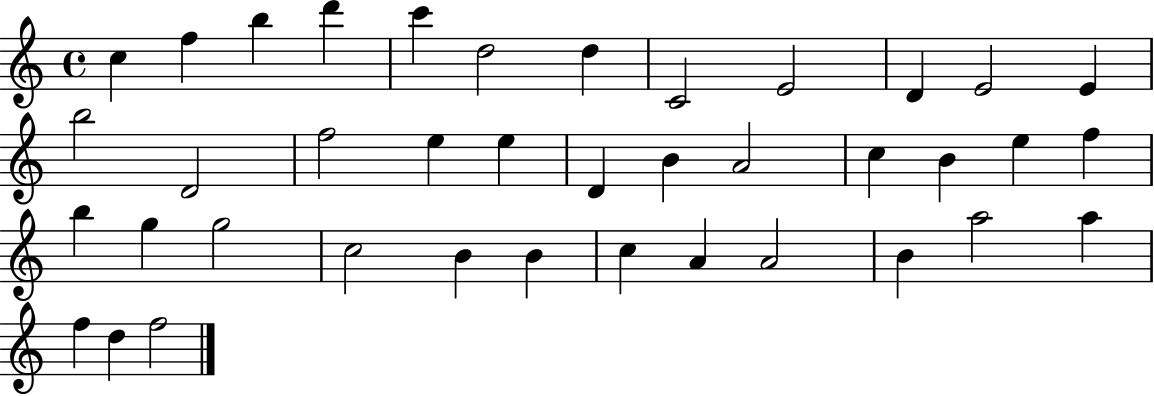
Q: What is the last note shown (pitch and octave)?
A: F5